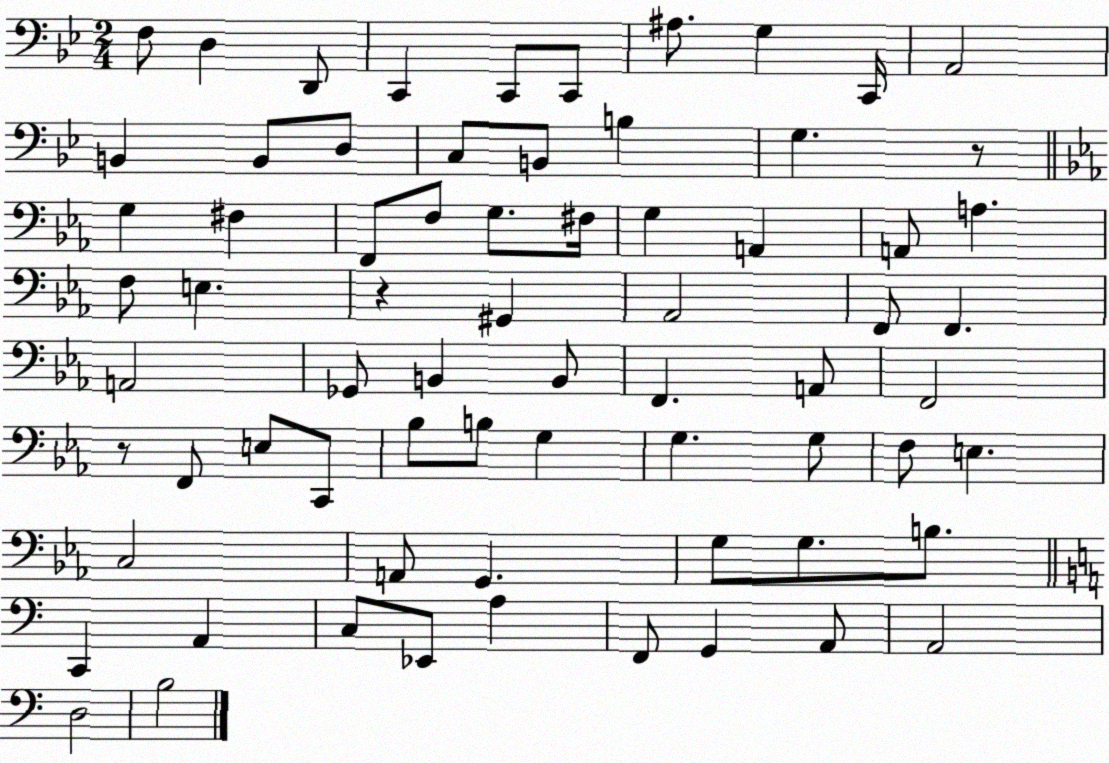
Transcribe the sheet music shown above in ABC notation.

X:1
T:
M:2/4
L:1/8
K:Bb clef=bass
F, D,2 D,, | C,,2 C,, C,, | ^A,3/2 G,2 C,,/2 | A,,4 |
=B,,2 =B,, D, | C, =B,, =B,2 | G,3 z ||
K:Eb clef=bass
G,2 ^F,2 | F,, F, G,3/2 ^F,/2 | G,2 =A,,2 | =A,, =A,3 |
F, =E,3 | z2 ^G,,2 | A,,4 | F,, F,,3 |
=A,,4 | _G,, =B,,2 =B,, | F,,3 =A,, | F,,4 |
z F,, =E, C,, | B, =B, G,2 | G,3 G, | F, =E,3 |
C,4 | =A,, G,,3 | G, G,3/2 =B,3/2 ||
K:C clef=bass
C,,2 A,,2 | C, _E,, A,2 | F,, G,,2 A,, | A,,4 |
D,4 | B,4 |]